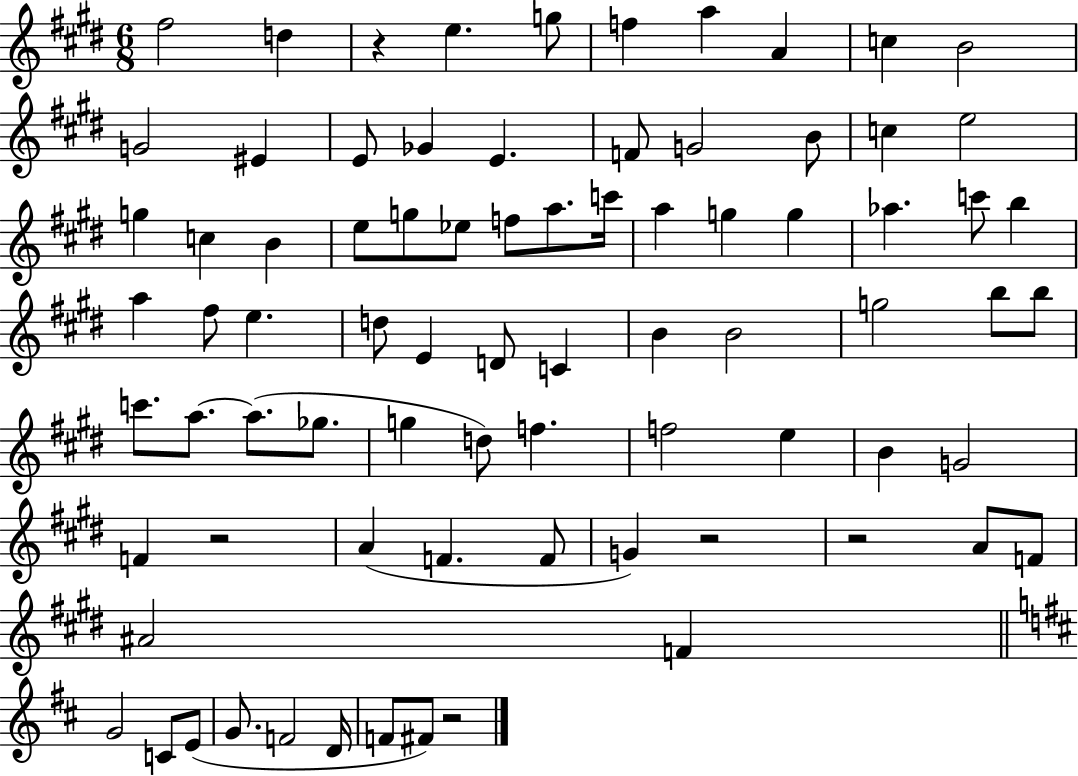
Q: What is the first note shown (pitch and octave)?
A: F#5